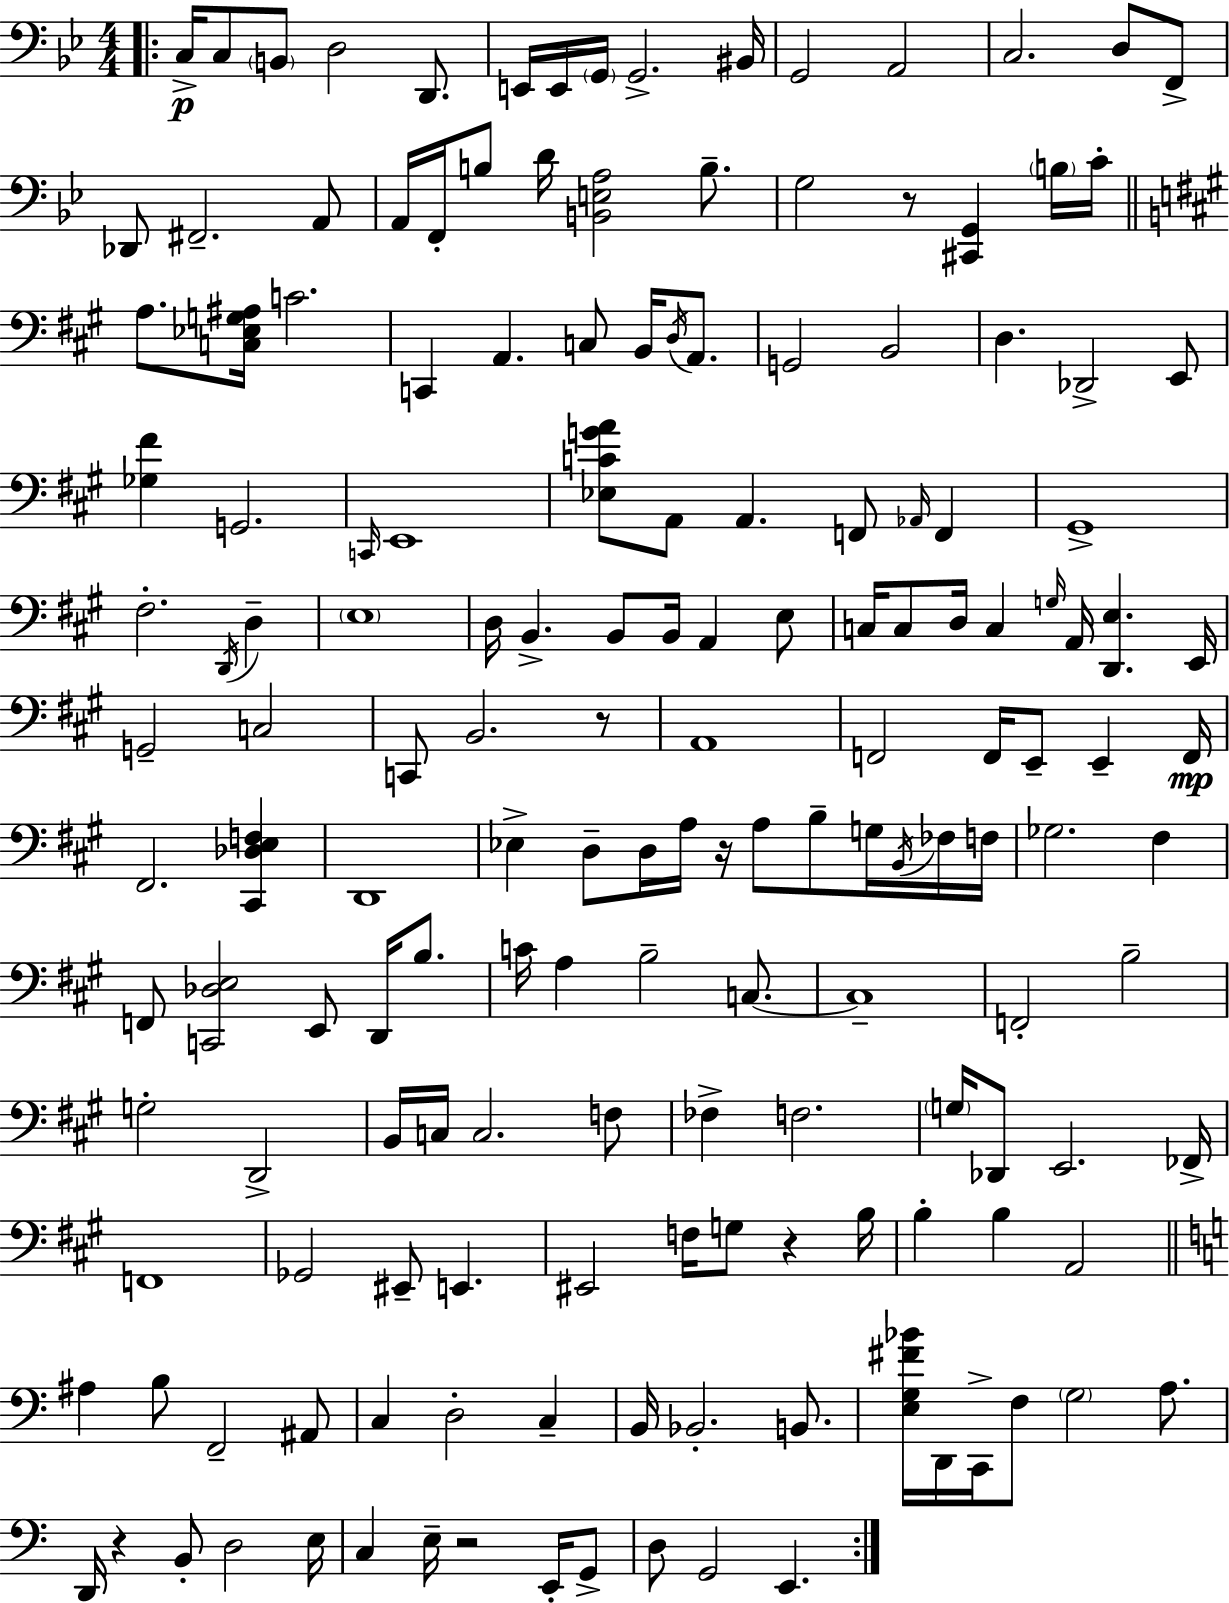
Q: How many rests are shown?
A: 6